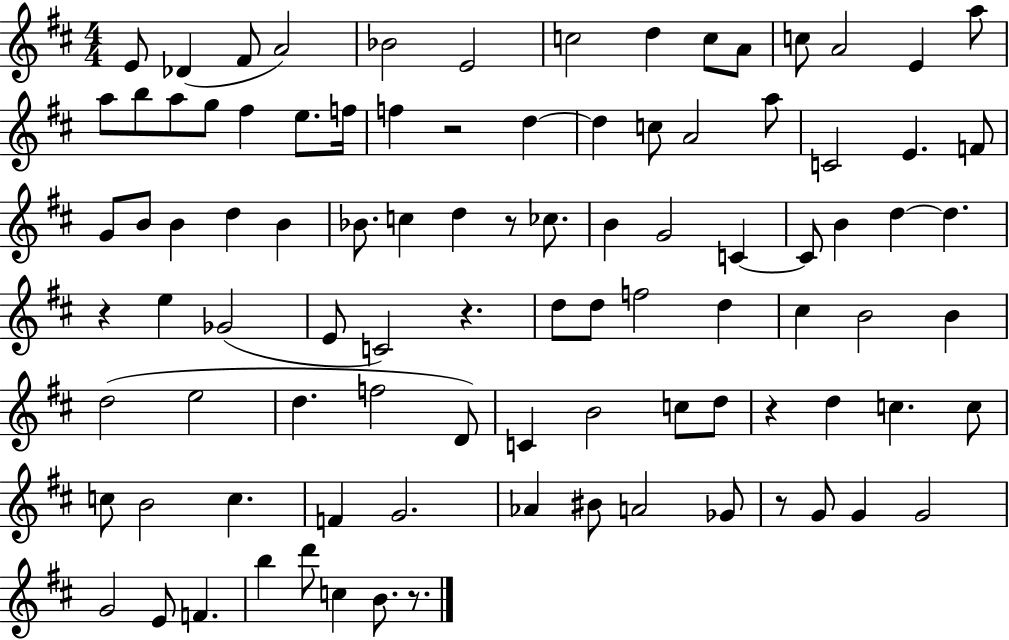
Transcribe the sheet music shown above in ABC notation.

X:1
T:
M:4/4
L:1/8
K:D
E (_D2 F A4) | _B4 E4 | =c4 d2 =c A | =c A4 E2 a |
a b a g f2 e3/2 =f/2 | =f2 z4 d2- | d2 =c A4 a | =C4 E3 =F |
G B B2 d2 B2 | _B3/2 =c2 d2 z _c3/2 | B2 G4 =C2- | =C B2 d2- d3 |
z2 e2 (_G4 | E =C4) z3 | d d =f4 d2 | c2 B4 B2 |
(d4 e4 | d3 =f4 D) | =C2 B4 =c d | z2 d2 =c3 =c |
=c B4 =c3 | =F2 G6 | _A2 ^B =A4 _G | z G G2 G4 |
G4 E =F3 | b2 d' =c2 B3/2 z3/2 |]